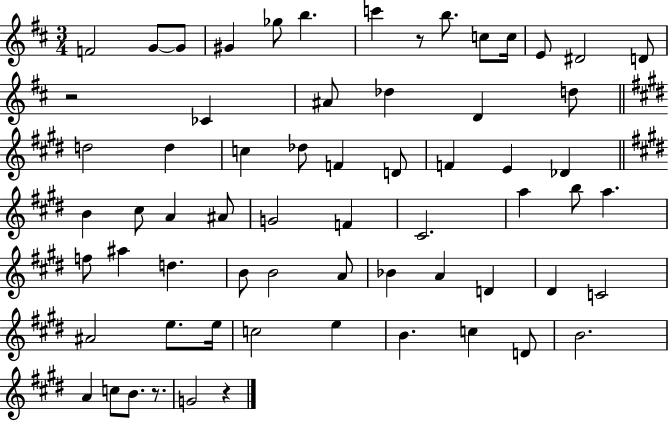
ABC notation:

X:1
T:
M:3/4
L:1/8
K:D
=F4 G- G | ^G2 _g b3 | =c'2 z b3/2 =c =c/2 | E ^D4 =D |
z4 _C2 | ^A _d2 =D2 =d ||
K:E
=d4 =d2 | =c2 _d =F2 =D | =F2 E2 _D2 ||
K:E
B2 c A2 ^A | =G4 =F2 | C6 | a2 b a3 |
=f ^a2 =d3 | B B4 A | _B2 A2 =D2 | D2 =C4 |
^A4 e3/2 e/2 | =c4 e2 | B3 =c2 =D | B6 |
A2 =c B3/2 z3/2 | =G4 z2 |]